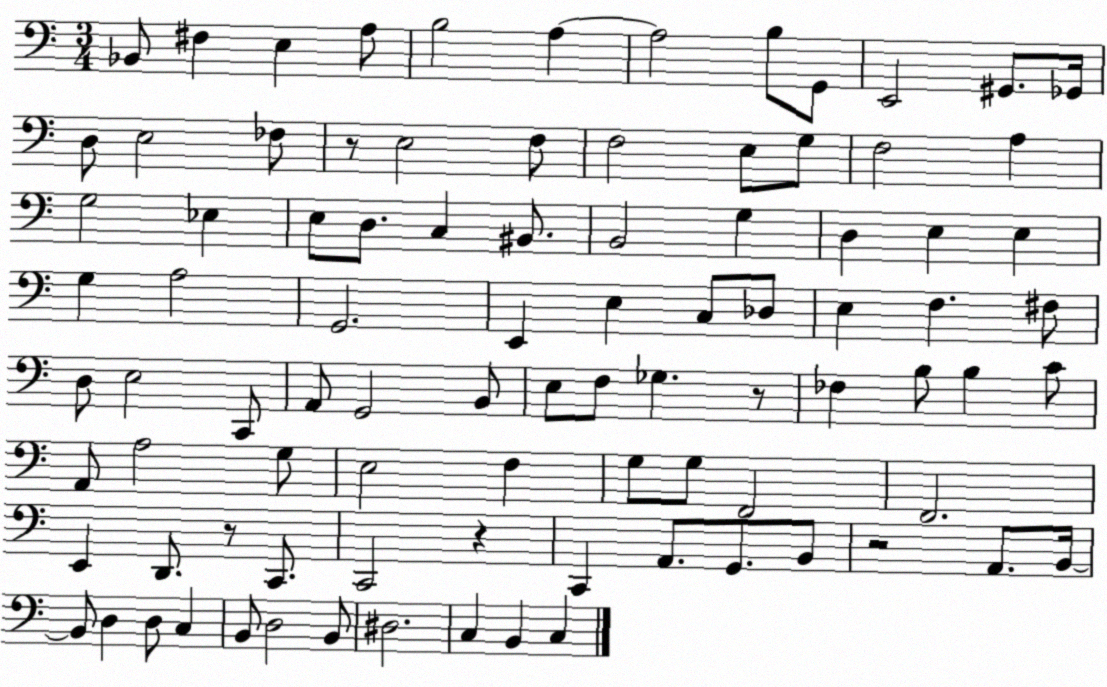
X:1
T:
M:3/4
L:1/8
K:C clef=bass
_B,, ^F,2 E,2 A, | B,4 A,2- | A,4 B, G,, | E,,4 ^G,,3/2 _G,,/2 |
D, E,4 _F, | z E,4 F, | F,4 E, G, | F,4 A,2 |
G,4 _E,2 | E, D,3/2 C,2 ^B,,3/2 | B,,4 G,2 | D,2 E,2 E,2 |
G,2 A,4 | G,,6 | E,,2 E,2 C, _D, | E,2 F,3 ^F, |
D, E,4 C,, | A,, G,,4 B,, | E, F, _G,3 z | _F,2 B, B,2 C |
A,, A,4 G, | E,4 F,2 | G, G, F,,4 | F,,6 |
E,,2 D,,3/2 z C,,3/2 | C,,4 z2 | C,,2 A,,3/2 G,,3/2 B,, | z4 A,,3/2 B,,/2- |
B,, D,2 D, C,2 | B,, D,4 B,, | ^D,6 | C,2 B,,2 C,2 |]